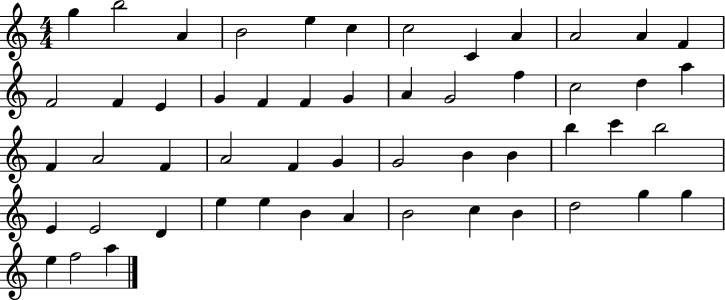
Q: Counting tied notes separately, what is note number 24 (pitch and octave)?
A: D5